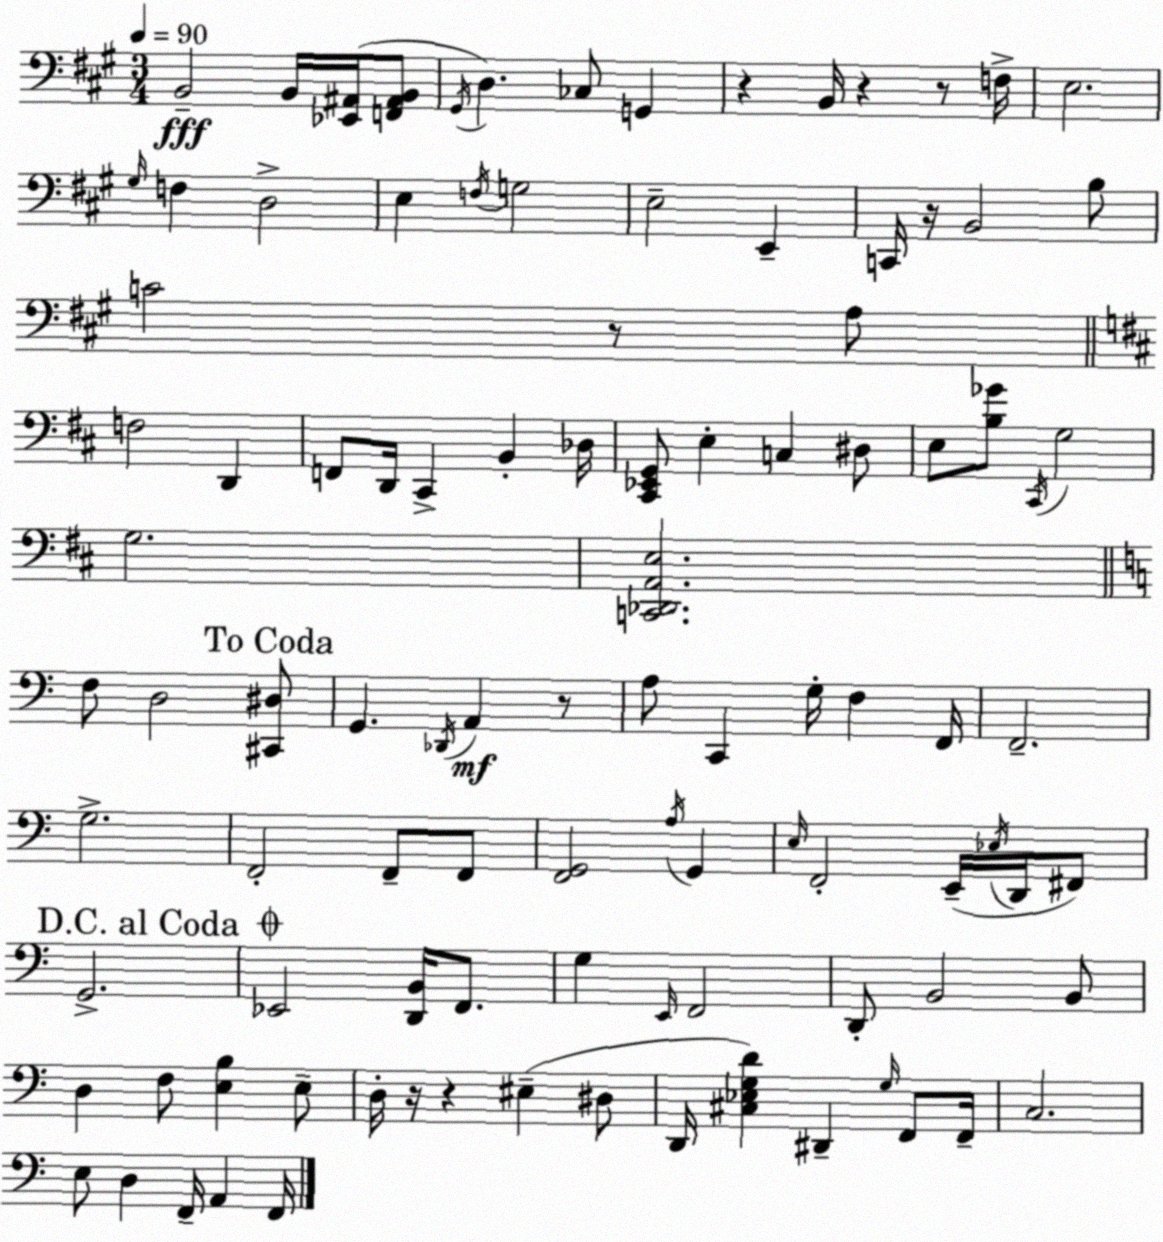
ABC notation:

X:1
T:
M:3/4
L:1/8
Q:1/4=90
K:A clef=bass
!fff!!tenuto!B,,4 B,,/2 ([_E,,^A,,]/2 [=F,,^A,,B,,] | {/G,,/2} D,3) _C, =G,,2 | z2 B,,/2 z2 z !accent!=F,/2 | E,6 |
{G,/2} =F,2 !accent!D,4 | E,2 {/=F,/2} =G,4 | !tenuto!E,4 !tenuto!E,,2 | =C,,/2 z/2 B,,4 B, |
=C4 z A, ||
K:D clef=bass
=F,4 D,,2 | =F,, D,,/2 !accent!C,,2 .B,,2 _D,/2 | [C,,_E,,G,,] .=E,2 =C,2 ^D, | E, [B,_G] {/C,,/2} =G,4 |
G,6 | [=C,,_D,,A,,E,]6 ||
K:Am clef=bass
F, D,4 [^C,,^D,] "^To Coda"| G,,3 {/_D,,/2} !mf!A,,2 z | A, C,,2 .G,/2 F,2 F,,/2 | !tenuto!F,,6 |
!accent!G,6 | .F,,4 !tenuto!F,, F,, | [F,,G,,]4 {/A,/2} G,,2 | {E,/2} .F,,4 (!tenuto!E,,/2 {/_E,/2} D,,/2 ^F,,) |
!accent!G,,6 "^D.C. al Coda"| !coda!_E,,4 [D,,B,,]/2 F,,3/2 | G,2 {E,,/2} F,,4 | .D,, B,,4 B,, |
D,2 F, [E,B,]2 !tenuto!E, | .D,/2 z/2 z2 (!tenuto!^E,2 ^D, | D,,/2 [^C,_E,G,D]2) !tenuto!^D,,2 {G,/2} F,, !tenuto!F,,/2 | C,6 |
E, D,2 !tenuto!F,,/2 A,,2 F,,/2 |]